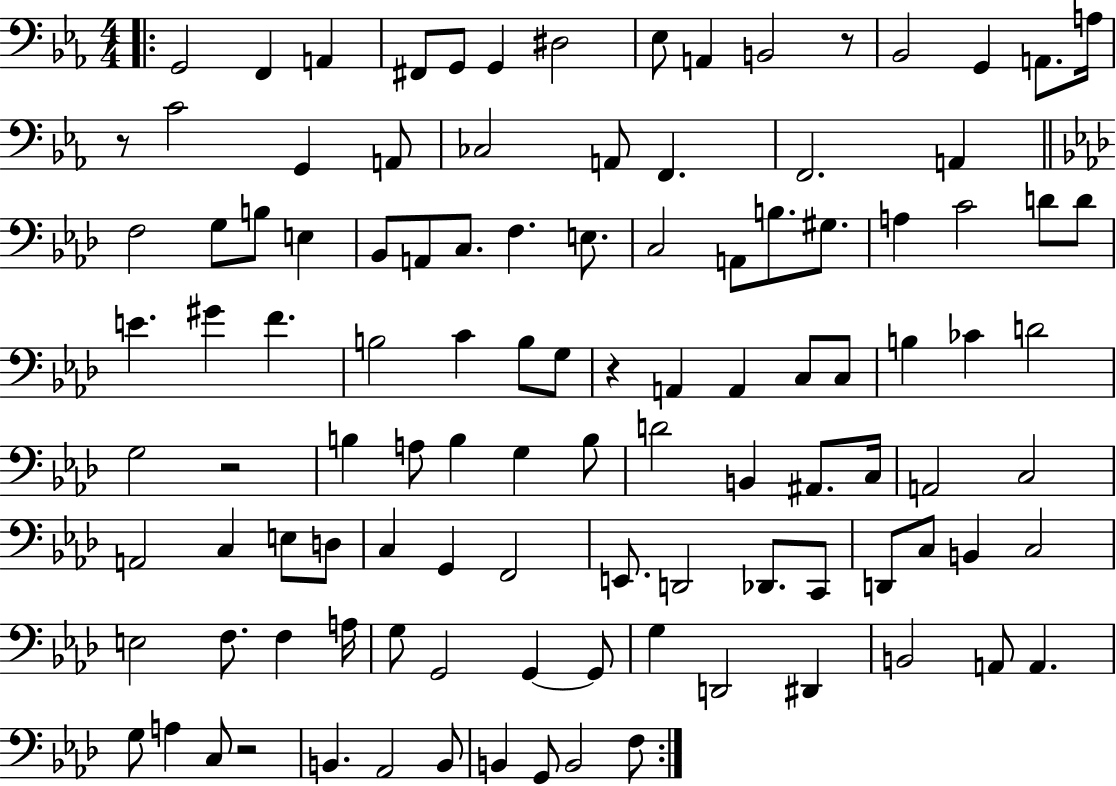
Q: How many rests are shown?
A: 5